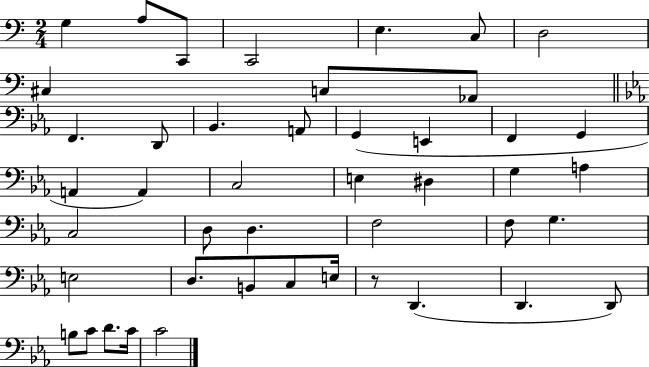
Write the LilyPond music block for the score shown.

{
  \clef bass
  \numericTimeSignature
  \time 2/4
  \key c \major
  g4 a8 c,8 | c,2 | e4. c8 | d2 | \break cis4 c8 aes,8 | \bar "||" \break \key ees \major f,4. d,8 | bes,4. a,8 | g,4( e,4 | f,4 g,4 | \break a,4 a,4) | c2 | e4 dis4 | g4 a4 | \break c2 | d8 d4. | f2 | f8 g4. | \break e2 | d8. b,8 c8 e16 | r8 d,4.( | d,4. d,8) | \break b8 c'8 d'8. c'16 | c'2 | \bar "|."
}